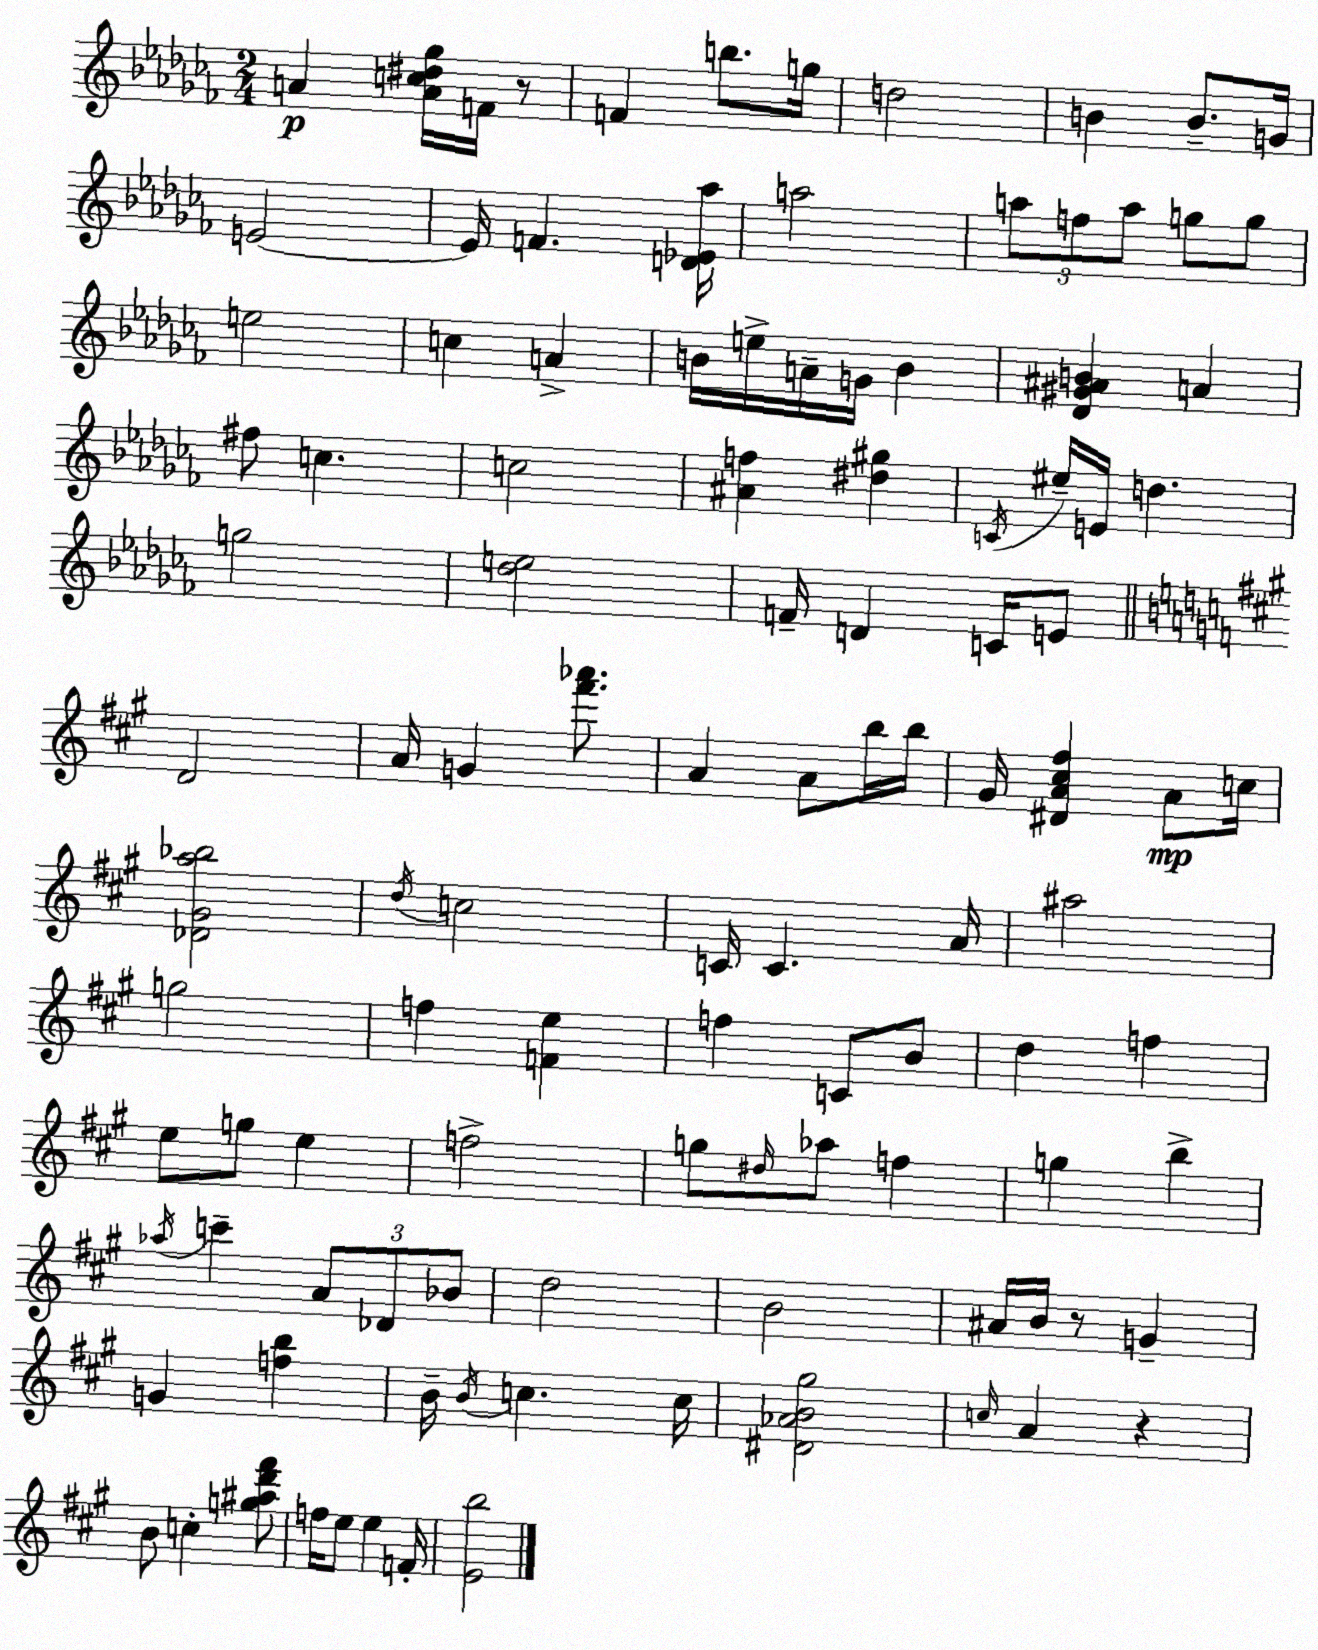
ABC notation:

X:1
T:
M:2/4
L:1/8
K:Abm
!p!=A2 [=A=c^dg]/2 =F/2 z | =F2 =b3/2 =g/2 | =d4 | =B2 !tenuto!=B3/2 =G/2 |
=E4- | =E/2 =F3 [=D_Ea]/2 | =a4 | (3=a =f =a =g =g |
=e4 | =c2 !accent!=A2 | =B/2 !accent!=e/2 !tenuto!=A/2 =G/2 =B2 | [D^G^A=B]2 =A2 |
^f =c3 | =c4 | [^A=f]2 [^d^g]2 | {/=C/2} !tenuto!^e/2 =E/2 =d3 |
=g4 | [d=e]4 | !tenuto!=F/2 =D2 =C/2 =E ||
K:A
D4 | A/2 =G2 [f'_a']3/2 | A2 A b/2 b/2 | G/2 [^DAcf]2 !mp!A =c/2 |
[_DGa_b]4 | {/d/2} =c4 | =C/2 =C3 A/2 | ^a4 |
=g4 | =f2 [=Fe]2 | =f2 =C B | d2 =f2 |
e =g e2 | !accent!=f4 | =g {^d/2} _a =f2 | =g2 !accent!b2 |
{/_a/2} !tenuto!=c'2 (3=A _D _B | d4 | B4 | ^A/2 B/2 z !tenuto!=G2 |
=G2 [=fb]2 | !tenuto!B/2 {/B/2} =c3 =c/2 | [^D_ABg]4 | {=c/2} A2 z2 |
B .=c2 [=g^ad'f'] | =f/2 e e2 .=F/2 | [Eb]4 |]